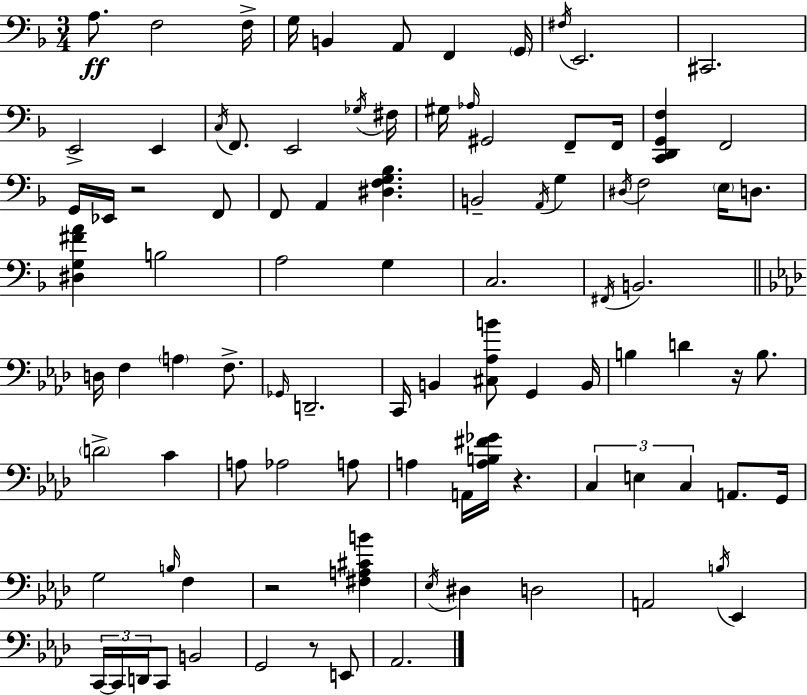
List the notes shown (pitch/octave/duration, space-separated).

A3/e. F3/h F3/s G3/s B2/q A2/e F2/q G2/s {F#3/s} E2/h. C#2/h. E2/h E2/q {C3/s} F2/e. E2/h {Gb3/s} F#3/s G#3/s {Ab3/s} G#2/h F2/e F2/s [C2,D2,G2,F3]/q F2/h G2/s Eb2/s R/h F2/e F2/e A2/q [D#3,F3,G3,Bb3]/q. B2/h {A2/s} G3/q {D#3/s} F3/h E3/s D3/e. [D#3,G3,F#4,A4]/q B3/h A3/h G3/q C3/h. {F#2/s} B2/h. D3/s F3/q A3/q F3/e. {Gb2/s} D2/h. C2/s B2/q [C#3,Ab3,B4]/e G2/q B2/s B3/q D4/q R/s B3/e. D4/h C4/q A3/e Ab3/h A3/e A3/q A2/s [A3,B3,F#4,Gb4]/s R/q. 3(C3/q E3/q C3/q) A2/e. G2/s G3/h {B3/s} F3/q R/h [F#3,A3,C#4,B4]/q {Eb3/s} D#3/q D3/h A2/h {B3/s} Eb2/q 3(C2/s C2/s D2/s) C2/e B2/h G2/h R/e E2/e Ab2/h.